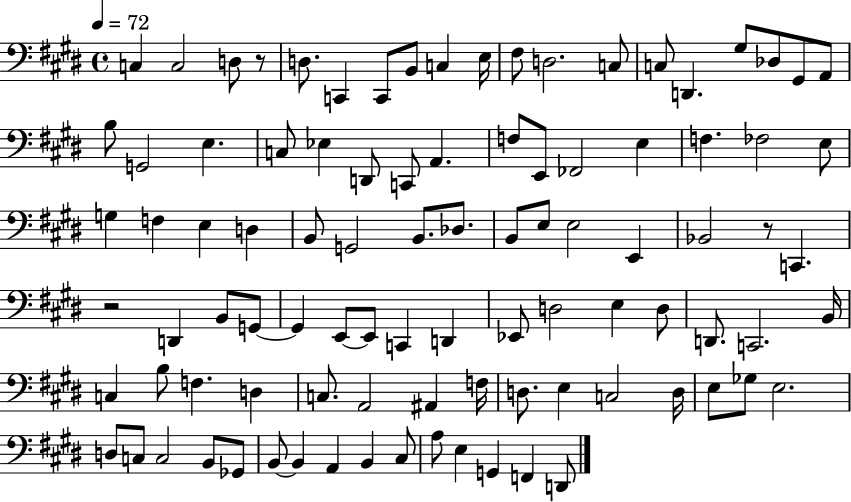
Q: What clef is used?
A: bass